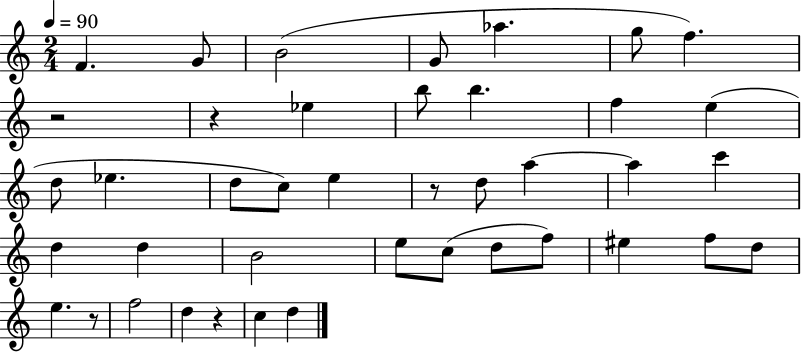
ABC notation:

X:1
T:
M:2/4
L:1/8
Q:1/4=90
K:C
F3 G | (B4 | G _a3 | g f3) |
z4 | z2 _e2 | b b3 | f2 (e2 |
d _e3 | d c) e2 | z d a2- | a2 c'2 |
d2 d2 | B4 | e (c d f) | ^e2 f d |
e3 z | f4 | d2 z2 | c2 d2 |]